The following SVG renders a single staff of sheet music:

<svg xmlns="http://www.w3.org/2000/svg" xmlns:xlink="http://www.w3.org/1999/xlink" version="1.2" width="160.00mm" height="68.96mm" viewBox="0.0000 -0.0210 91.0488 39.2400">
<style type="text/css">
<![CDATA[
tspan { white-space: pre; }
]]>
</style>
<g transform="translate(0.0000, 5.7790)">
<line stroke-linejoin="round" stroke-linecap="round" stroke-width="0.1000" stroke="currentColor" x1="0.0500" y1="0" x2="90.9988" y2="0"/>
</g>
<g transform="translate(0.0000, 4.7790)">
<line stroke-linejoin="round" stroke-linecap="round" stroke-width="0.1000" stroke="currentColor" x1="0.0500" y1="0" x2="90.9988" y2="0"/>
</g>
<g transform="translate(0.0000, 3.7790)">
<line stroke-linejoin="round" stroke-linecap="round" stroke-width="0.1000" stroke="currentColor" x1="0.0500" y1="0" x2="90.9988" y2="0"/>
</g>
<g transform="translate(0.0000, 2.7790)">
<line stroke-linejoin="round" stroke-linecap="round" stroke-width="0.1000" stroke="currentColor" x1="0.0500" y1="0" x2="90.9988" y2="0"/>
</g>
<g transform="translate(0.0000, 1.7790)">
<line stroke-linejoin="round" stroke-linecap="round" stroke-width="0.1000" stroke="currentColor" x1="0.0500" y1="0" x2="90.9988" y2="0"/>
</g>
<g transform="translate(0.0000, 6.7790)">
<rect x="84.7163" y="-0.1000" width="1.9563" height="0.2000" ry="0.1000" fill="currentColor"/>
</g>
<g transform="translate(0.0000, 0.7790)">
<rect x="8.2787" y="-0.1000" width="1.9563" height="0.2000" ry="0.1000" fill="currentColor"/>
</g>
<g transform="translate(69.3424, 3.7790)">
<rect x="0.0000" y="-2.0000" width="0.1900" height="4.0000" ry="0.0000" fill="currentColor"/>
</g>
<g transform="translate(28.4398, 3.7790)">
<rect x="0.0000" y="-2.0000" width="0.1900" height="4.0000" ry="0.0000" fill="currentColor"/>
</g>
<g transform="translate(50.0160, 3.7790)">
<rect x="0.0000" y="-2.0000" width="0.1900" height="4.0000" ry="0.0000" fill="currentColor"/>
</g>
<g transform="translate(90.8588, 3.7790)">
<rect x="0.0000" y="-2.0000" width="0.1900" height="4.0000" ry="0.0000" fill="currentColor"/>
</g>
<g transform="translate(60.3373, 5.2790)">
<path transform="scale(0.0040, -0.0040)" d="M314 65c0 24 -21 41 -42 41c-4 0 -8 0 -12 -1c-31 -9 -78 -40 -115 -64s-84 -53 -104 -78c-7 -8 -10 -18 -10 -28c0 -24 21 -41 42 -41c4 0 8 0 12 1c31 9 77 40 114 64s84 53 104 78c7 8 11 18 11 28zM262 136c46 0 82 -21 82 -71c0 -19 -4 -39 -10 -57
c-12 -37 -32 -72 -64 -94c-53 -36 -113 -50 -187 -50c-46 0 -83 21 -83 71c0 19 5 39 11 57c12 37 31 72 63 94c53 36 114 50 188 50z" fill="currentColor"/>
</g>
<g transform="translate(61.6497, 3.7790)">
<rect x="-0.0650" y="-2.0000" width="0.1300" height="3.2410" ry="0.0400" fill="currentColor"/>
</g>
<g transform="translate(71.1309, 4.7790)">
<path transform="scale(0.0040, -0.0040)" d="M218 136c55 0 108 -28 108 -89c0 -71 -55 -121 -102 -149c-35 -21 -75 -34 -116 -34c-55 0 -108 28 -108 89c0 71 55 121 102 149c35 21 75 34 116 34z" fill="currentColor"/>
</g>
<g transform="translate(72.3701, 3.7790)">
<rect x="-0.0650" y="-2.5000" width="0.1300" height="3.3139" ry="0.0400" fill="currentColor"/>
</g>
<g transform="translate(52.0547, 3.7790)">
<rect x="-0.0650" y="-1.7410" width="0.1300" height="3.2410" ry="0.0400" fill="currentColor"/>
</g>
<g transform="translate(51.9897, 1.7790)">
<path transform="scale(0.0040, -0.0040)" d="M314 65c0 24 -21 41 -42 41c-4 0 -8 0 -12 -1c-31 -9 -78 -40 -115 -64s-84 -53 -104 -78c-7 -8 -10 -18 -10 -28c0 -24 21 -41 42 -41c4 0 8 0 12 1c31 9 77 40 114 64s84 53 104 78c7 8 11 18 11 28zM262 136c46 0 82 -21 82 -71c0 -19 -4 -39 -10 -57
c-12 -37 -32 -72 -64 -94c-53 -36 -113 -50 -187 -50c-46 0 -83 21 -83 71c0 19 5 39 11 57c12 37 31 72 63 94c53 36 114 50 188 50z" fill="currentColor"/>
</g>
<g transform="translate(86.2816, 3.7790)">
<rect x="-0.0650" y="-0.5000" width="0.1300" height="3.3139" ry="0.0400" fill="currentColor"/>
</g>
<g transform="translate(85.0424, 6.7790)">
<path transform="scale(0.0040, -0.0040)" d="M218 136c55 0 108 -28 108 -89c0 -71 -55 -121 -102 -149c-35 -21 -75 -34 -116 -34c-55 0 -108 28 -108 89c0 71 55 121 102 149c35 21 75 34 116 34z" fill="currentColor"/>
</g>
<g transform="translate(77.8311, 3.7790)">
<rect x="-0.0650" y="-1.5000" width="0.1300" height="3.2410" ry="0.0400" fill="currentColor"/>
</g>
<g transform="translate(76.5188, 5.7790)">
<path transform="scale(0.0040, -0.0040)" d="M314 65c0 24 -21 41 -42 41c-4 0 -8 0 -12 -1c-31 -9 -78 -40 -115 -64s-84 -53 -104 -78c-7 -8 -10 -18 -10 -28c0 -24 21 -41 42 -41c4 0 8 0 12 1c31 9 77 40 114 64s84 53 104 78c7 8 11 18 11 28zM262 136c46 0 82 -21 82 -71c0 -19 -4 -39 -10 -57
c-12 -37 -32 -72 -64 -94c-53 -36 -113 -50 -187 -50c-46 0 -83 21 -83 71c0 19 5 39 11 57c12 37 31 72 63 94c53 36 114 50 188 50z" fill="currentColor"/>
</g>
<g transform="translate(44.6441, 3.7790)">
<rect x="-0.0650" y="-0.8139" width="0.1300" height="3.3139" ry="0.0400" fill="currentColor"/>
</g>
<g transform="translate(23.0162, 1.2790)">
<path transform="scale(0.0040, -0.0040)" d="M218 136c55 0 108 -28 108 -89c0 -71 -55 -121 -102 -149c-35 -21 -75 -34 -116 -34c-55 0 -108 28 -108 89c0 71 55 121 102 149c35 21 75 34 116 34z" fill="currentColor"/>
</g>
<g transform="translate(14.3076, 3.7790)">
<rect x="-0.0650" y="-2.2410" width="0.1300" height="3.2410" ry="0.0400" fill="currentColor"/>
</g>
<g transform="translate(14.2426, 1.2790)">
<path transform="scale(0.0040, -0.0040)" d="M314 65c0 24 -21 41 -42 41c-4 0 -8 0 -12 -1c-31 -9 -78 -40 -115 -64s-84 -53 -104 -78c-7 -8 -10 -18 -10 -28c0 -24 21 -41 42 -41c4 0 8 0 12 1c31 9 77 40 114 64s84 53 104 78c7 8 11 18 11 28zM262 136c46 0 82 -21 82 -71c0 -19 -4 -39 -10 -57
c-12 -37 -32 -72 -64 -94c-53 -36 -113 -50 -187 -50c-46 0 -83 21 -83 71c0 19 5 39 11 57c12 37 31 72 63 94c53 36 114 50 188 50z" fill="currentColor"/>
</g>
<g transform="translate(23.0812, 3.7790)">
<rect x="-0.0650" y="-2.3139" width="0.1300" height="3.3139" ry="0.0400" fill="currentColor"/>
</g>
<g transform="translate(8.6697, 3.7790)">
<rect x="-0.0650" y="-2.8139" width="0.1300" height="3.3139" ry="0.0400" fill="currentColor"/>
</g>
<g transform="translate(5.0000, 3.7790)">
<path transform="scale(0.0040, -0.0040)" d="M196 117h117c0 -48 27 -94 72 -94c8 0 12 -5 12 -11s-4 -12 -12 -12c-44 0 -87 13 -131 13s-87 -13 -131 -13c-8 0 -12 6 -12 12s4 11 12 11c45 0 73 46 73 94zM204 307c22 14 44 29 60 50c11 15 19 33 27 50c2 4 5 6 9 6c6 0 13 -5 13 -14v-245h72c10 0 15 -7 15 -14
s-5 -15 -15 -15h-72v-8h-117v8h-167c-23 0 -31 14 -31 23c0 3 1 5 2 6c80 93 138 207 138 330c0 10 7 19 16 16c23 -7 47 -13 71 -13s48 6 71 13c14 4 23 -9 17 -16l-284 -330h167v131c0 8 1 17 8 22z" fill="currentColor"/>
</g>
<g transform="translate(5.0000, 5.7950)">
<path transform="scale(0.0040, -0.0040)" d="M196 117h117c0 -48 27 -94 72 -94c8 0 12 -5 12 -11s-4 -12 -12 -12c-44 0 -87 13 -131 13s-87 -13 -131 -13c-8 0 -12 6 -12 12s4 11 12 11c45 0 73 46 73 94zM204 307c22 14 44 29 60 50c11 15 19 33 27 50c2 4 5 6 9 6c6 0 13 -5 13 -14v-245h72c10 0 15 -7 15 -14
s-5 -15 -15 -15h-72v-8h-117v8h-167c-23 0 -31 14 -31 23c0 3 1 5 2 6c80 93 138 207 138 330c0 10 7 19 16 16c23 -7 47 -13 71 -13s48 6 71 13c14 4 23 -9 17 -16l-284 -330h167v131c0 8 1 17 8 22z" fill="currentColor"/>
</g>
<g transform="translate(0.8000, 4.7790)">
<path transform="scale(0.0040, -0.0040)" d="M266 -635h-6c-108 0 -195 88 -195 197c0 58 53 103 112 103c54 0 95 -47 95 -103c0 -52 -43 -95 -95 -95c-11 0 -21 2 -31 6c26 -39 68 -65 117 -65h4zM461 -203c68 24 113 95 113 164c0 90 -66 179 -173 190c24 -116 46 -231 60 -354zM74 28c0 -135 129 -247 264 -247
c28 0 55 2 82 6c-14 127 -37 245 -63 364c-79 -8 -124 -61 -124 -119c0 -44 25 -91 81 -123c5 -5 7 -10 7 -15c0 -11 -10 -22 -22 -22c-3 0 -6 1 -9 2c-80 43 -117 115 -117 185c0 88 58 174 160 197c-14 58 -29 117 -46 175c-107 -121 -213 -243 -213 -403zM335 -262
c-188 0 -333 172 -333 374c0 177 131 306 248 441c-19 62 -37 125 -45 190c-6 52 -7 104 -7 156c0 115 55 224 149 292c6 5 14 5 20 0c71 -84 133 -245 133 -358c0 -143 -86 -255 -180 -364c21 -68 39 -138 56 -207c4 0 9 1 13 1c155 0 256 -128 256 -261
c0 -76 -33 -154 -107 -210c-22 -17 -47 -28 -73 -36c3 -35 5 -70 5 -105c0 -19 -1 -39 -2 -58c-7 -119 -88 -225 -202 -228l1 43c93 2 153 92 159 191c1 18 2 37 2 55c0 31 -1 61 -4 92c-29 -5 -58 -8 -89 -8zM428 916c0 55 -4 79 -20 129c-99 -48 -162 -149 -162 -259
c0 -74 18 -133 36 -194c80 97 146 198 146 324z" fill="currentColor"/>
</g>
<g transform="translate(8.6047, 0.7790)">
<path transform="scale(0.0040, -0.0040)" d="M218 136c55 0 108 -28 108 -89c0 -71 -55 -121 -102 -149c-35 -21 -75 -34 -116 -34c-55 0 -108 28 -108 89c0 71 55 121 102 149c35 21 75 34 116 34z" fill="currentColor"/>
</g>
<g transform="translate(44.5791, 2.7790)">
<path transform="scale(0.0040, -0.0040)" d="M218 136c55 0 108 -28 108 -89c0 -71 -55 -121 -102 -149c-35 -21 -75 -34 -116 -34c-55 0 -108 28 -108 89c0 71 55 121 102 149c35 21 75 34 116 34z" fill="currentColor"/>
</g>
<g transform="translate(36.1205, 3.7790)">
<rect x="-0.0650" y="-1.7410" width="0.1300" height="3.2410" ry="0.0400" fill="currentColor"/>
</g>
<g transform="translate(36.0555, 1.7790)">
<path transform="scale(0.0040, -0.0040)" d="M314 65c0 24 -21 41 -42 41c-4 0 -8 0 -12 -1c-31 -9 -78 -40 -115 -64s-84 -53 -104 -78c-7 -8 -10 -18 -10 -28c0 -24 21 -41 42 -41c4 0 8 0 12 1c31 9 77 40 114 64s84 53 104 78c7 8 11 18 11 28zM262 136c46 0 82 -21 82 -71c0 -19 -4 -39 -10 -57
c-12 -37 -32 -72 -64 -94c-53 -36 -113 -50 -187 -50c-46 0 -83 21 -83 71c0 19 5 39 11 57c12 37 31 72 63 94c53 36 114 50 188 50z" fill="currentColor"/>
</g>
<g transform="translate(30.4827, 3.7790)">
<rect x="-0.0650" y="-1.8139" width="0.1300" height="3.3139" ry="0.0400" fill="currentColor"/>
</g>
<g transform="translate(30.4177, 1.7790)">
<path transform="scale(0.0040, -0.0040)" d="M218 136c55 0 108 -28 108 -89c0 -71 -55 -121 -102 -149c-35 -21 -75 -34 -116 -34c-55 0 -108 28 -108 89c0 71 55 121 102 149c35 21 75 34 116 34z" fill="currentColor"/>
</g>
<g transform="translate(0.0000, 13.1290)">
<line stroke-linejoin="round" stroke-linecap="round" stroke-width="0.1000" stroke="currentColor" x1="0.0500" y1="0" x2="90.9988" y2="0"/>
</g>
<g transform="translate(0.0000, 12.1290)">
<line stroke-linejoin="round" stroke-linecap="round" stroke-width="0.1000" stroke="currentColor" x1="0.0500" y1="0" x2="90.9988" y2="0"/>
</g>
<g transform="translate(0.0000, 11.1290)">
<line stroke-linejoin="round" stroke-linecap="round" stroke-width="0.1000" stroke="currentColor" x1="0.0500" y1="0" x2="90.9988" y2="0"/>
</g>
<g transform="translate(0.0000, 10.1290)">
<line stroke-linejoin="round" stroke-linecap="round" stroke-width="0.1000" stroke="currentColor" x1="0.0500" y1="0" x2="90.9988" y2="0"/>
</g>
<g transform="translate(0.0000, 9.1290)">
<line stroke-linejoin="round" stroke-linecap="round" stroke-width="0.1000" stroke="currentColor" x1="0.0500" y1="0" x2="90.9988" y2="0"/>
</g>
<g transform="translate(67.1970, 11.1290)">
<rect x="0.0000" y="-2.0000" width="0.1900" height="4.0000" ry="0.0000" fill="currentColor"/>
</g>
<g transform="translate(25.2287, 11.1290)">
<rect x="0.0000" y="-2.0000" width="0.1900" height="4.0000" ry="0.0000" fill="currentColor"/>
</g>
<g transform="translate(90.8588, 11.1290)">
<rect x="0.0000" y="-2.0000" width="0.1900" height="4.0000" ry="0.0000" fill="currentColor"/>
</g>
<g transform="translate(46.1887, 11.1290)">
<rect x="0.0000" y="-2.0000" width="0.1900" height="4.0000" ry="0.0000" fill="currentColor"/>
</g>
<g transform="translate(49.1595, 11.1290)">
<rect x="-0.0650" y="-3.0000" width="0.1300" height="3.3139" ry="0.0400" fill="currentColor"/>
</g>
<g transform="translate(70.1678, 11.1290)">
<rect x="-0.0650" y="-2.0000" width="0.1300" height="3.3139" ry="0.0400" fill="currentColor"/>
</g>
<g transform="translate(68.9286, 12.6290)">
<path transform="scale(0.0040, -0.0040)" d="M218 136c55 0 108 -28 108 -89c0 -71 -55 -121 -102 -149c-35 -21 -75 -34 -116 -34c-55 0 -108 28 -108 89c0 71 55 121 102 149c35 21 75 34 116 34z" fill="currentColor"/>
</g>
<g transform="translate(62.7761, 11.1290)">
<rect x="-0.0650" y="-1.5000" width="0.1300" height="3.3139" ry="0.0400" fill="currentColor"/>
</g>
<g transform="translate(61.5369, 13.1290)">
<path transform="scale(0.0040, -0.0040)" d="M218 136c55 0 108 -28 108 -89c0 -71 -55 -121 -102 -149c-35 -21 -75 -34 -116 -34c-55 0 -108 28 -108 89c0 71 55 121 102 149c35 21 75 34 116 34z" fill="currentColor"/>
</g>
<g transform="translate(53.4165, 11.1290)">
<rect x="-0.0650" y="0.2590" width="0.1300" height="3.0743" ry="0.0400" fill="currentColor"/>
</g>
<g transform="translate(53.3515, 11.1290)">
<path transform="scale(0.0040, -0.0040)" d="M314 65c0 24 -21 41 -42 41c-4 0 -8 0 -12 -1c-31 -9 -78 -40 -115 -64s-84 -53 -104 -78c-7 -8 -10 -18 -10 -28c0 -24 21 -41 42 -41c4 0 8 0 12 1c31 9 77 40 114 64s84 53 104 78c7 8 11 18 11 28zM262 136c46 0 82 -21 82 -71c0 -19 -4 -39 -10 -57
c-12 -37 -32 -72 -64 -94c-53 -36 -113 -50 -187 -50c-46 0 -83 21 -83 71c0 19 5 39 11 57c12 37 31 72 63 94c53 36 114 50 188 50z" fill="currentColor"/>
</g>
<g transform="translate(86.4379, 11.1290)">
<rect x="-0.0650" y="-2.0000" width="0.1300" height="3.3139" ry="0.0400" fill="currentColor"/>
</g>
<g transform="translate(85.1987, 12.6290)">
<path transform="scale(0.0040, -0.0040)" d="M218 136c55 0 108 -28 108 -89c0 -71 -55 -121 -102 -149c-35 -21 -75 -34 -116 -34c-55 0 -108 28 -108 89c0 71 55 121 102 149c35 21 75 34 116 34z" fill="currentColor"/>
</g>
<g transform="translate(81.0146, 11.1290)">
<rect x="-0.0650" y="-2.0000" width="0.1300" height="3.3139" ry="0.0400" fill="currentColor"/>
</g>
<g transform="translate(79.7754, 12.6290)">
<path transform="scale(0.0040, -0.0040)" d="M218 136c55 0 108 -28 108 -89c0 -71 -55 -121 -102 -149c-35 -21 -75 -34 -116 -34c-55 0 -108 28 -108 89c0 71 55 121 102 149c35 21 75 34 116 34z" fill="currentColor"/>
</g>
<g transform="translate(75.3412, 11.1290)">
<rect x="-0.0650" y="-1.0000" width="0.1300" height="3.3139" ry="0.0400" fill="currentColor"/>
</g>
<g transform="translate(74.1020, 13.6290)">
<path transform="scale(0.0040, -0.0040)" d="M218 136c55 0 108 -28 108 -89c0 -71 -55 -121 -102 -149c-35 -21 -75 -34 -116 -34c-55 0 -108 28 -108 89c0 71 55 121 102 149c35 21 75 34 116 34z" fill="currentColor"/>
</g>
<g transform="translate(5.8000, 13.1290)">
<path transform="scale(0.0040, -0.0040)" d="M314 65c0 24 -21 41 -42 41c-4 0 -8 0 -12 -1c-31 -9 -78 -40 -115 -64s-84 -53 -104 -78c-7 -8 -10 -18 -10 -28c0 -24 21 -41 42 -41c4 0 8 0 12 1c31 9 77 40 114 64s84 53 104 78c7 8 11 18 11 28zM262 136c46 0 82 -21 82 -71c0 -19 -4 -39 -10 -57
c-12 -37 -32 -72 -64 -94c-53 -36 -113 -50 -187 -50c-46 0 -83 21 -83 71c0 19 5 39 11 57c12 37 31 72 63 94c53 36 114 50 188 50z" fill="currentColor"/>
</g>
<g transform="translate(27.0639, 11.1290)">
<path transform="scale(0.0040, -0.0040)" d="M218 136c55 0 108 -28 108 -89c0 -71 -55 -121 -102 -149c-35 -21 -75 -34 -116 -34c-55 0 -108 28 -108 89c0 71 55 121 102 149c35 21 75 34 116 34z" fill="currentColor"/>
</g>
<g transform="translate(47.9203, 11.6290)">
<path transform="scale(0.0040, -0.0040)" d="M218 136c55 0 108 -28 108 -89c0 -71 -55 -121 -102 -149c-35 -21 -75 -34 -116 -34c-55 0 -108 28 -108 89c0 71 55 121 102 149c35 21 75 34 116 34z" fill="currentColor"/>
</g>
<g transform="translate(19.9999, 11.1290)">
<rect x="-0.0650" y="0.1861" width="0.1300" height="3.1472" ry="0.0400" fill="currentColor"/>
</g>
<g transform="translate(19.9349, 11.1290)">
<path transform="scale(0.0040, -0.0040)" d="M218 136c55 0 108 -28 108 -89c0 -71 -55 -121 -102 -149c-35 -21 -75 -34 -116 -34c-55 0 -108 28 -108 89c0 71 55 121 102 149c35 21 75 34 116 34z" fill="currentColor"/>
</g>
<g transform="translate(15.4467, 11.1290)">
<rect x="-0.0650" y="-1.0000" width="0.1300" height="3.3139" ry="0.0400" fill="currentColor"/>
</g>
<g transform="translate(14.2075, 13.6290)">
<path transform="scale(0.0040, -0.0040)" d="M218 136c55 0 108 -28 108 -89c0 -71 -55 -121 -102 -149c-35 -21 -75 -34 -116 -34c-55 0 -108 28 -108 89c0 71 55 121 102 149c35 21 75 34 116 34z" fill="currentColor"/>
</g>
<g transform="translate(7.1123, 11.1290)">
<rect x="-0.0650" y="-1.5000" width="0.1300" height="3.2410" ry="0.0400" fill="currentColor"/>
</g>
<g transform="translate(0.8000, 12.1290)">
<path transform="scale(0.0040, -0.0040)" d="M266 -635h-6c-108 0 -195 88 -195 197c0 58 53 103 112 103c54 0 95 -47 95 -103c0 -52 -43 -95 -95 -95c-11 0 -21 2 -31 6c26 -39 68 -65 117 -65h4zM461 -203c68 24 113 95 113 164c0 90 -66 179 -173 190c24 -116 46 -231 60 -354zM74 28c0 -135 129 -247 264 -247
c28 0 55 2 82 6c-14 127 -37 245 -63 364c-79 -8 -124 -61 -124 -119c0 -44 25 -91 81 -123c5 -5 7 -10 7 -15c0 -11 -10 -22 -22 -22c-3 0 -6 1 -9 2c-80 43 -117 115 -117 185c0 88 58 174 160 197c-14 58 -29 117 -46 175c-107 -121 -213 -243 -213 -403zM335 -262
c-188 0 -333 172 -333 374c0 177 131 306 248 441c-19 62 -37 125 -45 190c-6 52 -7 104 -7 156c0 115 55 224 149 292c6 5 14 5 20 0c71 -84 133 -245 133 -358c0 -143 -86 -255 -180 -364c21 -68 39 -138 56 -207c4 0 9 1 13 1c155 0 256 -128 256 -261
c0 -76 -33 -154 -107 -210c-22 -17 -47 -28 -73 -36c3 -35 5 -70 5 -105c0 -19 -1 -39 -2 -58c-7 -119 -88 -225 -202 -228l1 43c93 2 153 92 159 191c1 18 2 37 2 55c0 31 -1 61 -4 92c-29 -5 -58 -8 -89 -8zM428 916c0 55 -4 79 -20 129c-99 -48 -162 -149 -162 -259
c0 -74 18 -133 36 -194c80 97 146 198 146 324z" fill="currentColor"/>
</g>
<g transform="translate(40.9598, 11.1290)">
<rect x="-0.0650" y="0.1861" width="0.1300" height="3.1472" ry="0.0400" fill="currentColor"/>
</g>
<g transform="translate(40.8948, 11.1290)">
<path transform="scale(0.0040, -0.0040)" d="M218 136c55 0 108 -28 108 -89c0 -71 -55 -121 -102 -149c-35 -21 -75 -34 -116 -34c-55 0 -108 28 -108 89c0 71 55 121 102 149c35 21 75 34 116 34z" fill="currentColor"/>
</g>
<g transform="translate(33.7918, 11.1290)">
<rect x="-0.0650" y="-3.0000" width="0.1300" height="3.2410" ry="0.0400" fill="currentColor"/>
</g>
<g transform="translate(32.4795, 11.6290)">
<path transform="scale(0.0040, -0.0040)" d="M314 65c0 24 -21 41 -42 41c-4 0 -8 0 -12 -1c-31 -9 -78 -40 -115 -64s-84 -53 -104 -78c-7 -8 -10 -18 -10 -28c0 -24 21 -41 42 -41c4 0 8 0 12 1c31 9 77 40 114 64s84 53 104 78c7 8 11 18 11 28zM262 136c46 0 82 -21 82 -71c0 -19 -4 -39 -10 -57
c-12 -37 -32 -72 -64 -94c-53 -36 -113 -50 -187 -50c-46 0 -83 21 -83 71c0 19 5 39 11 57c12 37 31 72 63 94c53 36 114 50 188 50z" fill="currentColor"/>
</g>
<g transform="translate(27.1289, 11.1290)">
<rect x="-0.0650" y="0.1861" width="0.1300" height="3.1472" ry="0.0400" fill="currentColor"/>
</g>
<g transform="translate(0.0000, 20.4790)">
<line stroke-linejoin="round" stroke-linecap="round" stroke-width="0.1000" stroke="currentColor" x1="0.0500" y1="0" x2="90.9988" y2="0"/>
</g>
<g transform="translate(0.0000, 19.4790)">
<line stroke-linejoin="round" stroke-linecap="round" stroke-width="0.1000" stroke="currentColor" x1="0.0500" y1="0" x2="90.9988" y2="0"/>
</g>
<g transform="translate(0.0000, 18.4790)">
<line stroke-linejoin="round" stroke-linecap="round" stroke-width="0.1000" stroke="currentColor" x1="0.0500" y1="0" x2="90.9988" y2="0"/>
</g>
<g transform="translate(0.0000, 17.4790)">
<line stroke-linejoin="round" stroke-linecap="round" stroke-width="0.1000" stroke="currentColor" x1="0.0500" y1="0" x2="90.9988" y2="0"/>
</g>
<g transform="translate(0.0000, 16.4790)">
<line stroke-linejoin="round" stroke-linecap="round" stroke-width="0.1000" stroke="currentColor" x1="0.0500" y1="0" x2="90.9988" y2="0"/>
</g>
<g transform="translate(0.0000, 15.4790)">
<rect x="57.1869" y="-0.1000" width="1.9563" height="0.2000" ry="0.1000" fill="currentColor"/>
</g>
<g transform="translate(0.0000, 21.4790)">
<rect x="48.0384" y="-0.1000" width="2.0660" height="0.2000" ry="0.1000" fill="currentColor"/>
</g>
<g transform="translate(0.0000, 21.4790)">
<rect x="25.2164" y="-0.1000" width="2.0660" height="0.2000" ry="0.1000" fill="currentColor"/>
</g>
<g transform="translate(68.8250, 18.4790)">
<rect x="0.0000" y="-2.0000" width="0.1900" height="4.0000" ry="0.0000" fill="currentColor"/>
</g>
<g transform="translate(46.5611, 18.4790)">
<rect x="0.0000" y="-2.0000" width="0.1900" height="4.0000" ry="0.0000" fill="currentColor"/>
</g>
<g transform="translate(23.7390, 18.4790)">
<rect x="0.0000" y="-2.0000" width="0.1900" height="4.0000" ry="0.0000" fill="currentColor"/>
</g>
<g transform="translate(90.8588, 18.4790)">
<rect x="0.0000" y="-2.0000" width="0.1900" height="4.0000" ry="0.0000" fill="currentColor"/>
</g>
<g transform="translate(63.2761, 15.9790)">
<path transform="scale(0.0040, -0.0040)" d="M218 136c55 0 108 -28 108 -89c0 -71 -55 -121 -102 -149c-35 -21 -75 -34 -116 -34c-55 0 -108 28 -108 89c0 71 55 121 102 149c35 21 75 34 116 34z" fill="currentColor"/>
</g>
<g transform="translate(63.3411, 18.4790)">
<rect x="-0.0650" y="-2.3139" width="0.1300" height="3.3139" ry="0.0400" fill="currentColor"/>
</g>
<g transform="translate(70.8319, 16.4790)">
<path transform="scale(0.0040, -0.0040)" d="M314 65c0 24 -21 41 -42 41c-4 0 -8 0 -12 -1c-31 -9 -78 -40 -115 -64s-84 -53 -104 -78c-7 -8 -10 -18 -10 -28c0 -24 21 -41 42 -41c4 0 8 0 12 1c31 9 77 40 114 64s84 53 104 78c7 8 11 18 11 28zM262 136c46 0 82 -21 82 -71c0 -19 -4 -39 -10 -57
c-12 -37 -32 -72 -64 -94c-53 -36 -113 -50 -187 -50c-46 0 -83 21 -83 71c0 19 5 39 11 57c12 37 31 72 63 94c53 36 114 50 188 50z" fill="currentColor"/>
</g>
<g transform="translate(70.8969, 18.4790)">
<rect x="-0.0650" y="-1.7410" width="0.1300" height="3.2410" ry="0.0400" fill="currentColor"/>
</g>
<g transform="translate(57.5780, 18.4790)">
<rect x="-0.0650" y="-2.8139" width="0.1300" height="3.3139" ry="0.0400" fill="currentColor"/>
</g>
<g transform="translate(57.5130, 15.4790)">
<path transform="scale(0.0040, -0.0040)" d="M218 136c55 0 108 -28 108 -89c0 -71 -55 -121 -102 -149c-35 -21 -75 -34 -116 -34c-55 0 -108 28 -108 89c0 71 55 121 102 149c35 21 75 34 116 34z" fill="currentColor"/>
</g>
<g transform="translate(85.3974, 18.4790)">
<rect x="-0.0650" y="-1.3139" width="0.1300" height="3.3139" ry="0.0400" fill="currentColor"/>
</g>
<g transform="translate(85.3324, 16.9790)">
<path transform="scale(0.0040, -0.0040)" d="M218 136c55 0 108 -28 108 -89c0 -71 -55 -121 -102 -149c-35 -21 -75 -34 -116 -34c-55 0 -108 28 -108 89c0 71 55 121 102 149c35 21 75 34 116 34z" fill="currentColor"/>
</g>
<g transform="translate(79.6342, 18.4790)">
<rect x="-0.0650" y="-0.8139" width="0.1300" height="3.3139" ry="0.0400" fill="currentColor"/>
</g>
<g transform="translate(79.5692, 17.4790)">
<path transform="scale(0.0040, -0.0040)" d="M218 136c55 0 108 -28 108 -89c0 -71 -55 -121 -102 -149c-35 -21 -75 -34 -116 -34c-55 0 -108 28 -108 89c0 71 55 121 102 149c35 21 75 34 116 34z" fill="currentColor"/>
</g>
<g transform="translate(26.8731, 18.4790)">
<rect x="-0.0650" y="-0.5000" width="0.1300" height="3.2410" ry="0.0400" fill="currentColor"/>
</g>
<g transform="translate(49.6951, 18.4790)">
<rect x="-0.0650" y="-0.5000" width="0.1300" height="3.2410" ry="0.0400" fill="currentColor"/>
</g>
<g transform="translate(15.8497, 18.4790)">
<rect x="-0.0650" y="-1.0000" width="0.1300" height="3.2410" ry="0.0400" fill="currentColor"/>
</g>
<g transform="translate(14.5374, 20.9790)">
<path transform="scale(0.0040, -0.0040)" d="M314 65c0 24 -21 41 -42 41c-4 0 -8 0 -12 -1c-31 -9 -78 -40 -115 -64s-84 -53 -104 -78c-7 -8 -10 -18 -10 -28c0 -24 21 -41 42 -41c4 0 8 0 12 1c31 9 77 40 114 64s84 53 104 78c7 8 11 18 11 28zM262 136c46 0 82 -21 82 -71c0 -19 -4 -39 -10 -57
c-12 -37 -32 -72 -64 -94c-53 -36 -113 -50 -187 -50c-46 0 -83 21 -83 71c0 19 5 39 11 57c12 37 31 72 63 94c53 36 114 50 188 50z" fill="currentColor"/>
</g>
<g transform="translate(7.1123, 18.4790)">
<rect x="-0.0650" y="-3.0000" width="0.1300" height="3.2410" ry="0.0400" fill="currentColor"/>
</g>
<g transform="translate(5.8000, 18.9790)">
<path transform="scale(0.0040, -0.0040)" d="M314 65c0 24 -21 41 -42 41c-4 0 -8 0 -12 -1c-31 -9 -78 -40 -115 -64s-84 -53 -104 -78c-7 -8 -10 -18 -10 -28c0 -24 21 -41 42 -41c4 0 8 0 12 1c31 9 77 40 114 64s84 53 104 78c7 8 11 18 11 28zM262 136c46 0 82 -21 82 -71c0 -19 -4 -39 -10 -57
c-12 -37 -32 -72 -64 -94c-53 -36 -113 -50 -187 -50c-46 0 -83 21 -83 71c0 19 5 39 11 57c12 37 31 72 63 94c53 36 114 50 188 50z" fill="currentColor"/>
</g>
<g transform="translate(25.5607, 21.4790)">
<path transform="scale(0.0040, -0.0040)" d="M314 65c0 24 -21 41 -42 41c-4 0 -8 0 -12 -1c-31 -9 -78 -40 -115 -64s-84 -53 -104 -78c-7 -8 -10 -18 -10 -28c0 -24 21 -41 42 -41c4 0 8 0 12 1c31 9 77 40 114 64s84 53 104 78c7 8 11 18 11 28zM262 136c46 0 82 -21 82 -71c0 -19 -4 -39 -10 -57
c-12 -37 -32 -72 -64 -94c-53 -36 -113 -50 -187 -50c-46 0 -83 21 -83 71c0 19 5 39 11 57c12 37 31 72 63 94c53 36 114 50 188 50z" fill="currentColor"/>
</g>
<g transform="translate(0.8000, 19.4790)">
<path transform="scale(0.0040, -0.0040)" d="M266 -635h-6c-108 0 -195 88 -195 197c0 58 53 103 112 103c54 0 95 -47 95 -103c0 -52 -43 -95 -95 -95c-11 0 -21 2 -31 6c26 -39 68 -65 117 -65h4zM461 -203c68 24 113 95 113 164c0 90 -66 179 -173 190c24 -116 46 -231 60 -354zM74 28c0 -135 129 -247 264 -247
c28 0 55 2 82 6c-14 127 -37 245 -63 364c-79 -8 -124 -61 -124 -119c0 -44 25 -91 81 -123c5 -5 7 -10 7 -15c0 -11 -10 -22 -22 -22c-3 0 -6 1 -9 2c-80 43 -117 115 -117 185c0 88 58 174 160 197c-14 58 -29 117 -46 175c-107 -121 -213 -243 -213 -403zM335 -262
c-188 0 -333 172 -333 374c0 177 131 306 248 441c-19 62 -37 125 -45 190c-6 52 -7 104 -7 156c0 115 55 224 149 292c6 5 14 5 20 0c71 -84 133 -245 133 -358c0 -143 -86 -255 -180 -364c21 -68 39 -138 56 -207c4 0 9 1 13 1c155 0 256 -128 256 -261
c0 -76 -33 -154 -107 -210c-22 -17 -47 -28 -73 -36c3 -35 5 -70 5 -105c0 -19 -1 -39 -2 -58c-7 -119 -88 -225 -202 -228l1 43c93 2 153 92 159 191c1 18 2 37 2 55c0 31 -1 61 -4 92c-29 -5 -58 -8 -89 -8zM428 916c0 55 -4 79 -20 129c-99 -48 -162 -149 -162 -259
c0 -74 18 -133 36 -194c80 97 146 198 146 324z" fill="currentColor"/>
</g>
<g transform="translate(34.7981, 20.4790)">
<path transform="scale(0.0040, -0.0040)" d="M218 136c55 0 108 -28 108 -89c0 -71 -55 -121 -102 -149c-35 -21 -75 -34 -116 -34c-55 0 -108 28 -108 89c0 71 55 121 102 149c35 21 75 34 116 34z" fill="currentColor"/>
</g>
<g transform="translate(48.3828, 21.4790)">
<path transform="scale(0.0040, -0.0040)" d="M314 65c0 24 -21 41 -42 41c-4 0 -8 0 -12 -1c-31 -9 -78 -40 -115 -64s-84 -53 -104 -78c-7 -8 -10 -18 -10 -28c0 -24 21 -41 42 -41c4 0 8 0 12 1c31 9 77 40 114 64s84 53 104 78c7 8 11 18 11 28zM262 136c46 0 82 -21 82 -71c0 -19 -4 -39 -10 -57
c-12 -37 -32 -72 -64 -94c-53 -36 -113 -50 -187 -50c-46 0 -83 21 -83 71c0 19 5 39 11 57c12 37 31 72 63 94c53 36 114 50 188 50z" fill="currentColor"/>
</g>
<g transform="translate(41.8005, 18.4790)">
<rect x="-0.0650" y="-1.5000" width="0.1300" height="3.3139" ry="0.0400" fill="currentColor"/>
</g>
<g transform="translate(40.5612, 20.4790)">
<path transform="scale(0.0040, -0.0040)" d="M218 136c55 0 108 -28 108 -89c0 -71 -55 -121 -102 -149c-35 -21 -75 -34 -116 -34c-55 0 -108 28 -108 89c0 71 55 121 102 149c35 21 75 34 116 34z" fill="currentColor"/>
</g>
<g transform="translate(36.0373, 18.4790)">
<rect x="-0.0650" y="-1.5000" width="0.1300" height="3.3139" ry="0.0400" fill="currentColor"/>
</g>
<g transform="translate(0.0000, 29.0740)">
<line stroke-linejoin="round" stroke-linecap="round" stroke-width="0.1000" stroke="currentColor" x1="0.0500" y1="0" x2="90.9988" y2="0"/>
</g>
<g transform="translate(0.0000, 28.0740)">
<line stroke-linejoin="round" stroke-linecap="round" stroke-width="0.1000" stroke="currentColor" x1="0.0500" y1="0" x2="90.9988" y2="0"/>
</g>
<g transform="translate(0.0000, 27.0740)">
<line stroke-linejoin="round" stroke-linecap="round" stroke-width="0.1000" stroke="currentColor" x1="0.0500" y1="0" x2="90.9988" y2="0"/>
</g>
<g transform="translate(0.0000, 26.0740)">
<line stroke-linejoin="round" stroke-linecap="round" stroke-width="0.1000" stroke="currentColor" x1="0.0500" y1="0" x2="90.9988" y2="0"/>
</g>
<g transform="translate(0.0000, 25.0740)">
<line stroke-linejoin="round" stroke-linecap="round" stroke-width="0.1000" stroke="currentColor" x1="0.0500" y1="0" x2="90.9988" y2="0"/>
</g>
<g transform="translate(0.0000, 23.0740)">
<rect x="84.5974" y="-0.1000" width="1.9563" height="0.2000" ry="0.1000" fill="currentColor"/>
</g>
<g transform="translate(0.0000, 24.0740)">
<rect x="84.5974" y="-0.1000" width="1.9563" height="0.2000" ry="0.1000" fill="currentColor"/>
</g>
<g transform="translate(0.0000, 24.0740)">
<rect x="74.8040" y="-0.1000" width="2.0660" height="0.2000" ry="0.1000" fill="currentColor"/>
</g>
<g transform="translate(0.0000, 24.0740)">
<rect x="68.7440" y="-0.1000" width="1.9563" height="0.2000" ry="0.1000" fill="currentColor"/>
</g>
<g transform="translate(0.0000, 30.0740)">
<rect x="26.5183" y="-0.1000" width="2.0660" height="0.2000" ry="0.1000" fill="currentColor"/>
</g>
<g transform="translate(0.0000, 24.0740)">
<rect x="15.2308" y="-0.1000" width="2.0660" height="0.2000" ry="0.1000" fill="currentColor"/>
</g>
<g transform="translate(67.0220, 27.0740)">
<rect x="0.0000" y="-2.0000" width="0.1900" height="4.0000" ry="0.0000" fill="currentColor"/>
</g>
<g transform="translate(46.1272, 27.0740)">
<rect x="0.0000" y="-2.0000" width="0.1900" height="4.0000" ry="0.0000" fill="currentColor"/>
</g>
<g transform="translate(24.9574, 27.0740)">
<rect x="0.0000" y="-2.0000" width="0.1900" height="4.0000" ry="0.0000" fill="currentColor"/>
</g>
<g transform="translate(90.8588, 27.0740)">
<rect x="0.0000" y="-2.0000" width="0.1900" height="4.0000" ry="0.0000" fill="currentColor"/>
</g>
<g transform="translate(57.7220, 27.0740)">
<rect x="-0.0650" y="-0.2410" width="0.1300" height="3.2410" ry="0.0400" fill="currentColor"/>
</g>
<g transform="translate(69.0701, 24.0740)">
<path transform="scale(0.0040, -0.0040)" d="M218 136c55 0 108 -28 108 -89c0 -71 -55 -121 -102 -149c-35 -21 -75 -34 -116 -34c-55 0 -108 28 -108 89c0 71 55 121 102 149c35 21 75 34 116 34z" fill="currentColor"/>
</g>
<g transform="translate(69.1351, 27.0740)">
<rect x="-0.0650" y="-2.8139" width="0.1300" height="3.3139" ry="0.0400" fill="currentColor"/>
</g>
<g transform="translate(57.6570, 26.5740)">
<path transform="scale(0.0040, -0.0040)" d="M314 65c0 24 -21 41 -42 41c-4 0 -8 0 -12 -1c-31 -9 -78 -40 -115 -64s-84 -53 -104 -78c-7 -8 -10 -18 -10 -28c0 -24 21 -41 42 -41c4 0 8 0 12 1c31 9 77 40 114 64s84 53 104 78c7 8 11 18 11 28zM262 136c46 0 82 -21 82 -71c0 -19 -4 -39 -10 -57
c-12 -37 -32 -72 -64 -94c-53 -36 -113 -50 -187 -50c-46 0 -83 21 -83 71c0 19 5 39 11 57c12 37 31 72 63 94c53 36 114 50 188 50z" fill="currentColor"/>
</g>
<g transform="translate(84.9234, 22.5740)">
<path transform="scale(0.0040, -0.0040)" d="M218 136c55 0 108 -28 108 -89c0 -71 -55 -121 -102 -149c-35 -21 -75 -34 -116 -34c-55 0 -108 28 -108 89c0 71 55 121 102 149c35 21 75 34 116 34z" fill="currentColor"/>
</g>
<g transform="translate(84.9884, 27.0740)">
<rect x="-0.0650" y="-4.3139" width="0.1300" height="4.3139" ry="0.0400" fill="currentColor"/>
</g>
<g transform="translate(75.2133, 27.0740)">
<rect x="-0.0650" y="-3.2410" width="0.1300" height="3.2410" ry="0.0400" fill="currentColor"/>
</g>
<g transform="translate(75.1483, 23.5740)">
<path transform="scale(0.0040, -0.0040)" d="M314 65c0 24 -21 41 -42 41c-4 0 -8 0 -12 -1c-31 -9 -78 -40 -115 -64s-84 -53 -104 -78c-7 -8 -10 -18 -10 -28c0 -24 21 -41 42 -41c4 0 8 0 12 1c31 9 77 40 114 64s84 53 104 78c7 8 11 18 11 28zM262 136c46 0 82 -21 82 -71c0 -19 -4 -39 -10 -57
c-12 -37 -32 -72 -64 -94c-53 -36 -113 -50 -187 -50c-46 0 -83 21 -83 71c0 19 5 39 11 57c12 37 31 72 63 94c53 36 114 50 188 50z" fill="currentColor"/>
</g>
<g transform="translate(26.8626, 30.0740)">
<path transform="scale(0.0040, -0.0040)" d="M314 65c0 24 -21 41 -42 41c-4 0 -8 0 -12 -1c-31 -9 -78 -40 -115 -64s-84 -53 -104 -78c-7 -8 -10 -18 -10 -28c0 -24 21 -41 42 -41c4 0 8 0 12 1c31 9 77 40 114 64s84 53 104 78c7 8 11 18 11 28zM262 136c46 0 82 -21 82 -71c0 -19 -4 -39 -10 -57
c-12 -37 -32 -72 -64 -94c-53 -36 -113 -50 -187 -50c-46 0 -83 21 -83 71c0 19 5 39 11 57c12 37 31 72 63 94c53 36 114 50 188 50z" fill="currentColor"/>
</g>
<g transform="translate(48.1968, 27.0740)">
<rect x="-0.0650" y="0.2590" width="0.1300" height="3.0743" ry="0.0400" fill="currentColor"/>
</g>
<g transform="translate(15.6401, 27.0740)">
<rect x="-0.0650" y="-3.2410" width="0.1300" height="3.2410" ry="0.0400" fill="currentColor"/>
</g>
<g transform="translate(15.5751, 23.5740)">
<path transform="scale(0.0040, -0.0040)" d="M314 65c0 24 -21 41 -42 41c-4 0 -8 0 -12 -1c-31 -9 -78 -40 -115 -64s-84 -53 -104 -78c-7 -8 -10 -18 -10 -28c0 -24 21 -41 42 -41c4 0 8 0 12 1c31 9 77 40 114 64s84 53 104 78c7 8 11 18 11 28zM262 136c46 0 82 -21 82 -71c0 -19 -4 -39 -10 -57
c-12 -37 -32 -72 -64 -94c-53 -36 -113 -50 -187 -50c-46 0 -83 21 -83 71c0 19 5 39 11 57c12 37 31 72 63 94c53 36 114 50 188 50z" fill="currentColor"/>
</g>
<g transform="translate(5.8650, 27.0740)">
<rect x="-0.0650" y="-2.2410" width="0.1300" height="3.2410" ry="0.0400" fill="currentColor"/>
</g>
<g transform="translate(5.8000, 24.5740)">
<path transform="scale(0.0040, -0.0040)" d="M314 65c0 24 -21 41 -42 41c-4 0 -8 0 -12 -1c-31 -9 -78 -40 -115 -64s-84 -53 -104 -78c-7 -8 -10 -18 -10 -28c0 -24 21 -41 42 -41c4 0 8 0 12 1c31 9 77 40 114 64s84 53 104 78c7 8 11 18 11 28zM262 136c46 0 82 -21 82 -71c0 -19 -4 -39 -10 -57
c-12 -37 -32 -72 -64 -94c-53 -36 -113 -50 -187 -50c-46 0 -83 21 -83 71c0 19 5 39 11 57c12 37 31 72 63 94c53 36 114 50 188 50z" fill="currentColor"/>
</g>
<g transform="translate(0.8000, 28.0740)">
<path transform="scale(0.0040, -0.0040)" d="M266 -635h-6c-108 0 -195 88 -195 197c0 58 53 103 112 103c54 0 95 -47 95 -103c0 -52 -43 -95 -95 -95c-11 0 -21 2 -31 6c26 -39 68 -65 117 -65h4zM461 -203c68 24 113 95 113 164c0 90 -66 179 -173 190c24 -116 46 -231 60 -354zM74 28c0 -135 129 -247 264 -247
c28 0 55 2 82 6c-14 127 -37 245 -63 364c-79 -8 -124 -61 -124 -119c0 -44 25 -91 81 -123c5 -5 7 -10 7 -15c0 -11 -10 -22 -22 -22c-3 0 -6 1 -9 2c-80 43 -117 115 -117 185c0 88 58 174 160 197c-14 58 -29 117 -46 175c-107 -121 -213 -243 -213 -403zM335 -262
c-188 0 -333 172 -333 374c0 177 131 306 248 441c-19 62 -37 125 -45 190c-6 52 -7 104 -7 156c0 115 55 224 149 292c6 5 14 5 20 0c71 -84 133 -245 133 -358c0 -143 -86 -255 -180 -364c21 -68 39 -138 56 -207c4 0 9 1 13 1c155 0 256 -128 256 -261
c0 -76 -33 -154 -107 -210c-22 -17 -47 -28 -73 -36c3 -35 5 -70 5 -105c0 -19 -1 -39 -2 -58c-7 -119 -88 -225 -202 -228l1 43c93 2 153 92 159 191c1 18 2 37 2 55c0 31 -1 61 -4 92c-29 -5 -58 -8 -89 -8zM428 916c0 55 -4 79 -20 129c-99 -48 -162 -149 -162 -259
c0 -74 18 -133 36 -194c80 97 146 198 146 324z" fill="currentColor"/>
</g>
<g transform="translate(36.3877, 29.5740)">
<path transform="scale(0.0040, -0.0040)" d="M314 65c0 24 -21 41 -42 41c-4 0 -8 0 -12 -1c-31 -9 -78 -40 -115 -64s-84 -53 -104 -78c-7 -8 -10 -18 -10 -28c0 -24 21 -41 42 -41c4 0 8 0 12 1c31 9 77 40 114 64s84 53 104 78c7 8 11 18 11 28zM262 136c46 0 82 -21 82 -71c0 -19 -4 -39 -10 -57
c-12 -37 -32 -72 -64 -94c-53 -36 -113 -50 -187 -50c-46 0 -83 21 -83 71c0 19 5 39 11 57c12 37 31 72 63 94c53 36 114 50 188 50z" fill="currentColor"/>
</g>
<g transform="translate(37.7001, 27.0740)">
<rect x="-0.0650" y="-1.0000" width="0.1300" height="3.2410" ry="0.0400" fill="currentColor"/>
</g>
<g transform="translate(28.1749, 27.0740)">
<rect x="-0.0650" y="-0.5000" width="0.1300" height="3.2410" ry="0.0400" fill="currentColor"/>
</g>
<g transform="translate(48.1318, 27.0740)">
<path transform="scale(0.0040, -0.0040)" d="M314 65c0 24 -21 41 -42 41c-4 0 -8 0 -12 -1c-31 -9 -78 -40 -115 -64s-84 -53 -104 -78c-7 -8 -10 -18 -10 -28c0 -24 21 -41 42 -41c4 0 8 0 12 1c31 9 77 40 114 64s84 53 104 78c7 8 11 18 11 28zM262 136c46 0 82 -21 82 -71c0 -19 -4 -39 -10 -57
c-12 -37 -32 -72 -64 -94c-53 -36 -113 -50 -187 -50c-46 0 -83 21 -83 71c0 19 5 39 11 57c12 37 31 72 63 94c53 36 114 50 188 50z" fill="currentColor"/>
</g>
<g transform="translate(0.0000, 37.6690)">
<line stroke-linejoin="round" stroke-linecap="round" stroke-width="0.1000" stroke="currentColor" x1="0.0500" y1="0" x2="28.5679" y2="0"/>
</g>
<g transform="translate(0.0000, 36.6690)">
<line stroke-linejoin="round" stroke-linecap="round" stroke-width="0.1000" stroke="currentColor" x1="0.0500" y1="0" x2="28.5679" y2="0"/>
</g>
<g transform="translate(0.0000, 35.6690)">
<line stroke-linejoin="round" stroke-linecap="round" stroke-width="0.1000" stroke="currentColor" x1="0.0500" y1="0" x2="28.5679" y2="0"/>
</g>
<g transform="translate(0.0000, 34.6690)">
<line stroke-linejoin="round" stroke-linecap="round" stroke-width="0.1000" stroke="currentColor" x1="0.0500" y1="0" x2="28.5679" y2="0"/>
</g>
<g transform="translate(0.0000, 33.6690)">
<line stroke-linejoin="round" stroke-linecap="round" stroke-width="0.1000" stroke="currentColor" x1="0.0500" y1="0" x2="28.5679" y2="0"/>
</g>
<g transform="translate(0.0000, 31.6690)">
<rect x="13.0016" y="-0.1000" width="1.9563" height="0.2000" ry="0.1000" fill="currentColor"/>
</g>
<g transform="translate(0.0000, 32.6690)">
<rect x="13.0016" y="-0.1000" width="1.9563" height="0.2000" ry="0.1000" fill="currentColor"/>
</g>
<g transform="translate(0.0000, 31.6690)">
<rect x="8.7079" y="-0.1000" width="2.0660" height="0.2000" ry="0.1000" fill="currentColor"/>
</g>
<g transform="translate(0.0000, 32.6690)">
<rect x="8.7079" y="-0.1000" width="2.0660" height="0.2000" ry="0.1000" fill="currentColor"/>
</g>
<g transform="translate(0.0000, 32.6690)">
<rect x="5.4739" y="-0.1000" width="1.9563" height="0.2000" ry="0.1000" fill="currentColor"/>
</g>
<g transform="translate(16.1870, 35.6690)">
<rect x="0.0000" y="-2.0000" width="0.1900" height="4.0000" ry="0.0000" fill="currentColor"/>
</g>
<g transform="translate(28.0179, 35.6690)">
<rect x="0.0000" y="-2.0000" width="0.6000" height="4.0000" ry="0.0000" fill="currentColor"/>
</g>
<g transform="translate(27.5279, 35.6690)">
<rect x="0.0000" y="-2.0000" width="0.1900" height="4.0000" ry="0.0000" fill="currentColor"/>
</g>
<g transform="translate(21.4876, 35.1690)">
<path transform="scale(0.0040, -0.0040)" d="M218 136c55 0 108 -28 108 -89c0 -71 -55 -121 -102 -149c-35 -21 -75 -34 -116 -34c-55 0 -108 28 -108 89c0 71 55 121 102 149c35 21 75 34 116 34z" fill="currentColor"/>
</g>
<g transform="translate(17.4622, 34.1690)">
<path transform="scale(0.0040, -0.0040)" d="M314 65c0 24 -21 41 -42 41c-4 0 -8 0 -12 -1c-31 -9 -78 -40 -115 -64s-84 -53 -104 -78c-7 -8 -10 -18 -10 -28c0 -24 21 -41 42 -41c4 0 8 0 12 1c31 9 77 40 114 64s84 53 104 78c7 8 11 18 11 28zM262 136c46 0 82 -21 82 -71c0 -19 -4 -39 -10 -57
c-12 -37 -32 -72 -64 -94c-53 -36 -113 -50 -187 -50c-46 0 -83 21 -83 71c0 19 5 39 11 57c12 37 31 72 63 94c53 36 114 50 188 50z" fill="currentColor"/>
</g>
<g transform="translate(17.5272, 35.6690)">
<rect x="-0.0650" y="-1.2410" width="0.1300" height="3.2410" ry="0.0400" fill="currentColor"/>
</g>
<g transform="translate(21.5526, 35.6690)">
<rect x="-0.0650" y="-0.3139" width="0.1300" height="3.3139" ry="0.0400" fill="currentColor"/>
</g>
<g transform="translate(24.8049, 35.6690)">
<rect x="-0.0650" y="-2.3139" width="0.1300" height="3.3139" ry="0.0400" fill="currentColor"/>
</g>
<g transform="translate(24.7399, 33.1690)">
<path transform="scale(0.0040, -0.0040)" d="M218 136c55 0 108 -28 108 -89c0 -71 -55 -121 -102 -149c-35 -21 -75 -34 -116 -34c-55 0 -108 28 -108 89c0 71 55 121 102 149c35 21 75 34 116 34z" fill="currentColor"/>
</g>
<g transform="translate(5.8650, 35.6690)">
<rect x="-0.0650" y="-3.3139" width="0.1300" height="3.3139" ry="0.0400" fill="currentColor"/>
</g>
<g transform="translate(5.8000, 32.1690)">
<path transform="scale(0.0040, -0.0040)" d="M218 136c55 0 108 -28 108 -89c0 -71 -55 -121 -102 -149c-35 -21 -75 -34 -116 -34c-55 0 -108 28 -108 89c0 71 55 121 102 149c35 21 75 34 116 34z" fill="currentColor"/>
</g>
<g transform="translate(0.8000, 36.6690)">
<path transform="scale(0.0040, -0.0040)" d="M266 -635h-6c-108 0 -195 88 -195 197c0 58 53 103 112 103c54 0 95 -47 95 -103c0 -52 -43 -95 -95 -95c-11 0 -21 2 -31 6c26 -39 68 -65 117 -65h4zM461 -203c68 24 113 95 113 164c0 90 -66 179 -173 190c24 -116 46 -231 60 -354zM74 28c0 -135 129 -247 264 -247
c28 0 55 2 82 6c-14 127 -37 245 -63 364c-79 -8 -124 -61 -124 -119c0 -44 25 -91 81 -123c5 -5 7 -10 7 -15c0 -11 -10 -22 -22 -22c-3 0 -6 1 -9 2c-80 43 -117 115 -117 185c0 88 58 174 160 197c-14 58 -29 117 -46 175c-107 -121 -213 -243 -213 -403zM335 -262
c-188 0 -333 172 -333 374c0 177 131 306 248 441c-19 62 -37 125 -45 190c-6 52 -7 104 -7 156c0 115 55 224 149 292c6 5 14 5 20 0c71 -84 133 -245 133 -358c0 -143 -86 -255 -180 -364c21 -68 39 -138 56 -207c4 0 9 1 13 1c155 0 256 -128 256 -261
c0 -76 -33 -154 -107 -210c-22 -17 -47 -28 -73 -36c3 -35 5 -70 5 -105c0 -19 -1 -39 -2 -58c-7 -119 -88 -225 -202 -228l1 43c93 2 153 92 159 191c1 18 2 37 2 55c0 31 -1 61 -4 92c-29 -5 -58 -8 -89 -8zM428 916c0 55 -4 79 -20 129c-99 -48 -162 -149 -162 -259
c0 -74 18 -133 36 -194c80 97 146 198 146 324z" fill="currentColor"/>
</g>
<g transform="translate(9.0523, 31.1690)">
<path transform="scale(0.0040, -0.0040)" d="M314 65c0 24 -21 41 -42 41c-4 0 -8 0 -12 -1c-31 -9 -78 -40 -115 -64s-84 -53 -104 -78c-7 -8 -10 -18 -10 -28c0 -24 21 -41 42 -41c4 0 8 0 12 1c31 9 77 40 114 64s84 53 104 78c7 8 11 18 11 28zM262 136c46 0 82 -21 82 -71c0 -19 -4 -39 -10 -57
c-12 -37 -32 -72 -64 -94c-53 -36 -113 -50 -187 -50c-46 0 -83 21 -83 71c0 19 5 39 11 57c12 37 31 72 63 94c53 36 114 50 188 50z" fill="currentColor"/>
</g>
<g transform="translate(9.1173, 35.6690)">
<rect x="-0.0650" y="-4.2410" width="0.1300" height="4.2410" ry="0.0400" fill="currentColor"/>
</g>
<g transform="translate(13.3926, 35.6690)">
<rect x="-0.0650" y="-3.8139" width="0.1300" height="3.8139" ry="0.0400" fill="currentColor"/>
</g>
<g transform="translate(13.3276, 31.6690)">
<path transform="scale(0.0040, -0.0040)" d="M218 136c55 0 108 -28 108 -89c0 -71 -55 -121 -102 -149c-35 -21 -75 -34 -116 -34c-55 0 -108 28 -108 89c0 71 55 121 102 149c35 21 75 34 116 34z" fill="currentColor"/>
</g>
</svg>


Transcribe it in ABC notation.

X:1
T:
M:4/4
L:1/8
K:C
a2 g4 g2 | f2 f4 d2 | f4 F4 | G2 E4 C2 |
E4 D2 B2 | B2 A4 B2 | A2 B4 E2 | F2 D2 F2 F2 |
A4 D4 | C4 E2 E2 | C4 a2 g2 | f4 d2 e2 |
g4 b4 | C4 D4 | B4 c4 | a2 b4 d'2 |
b2 d'4 c'2 | e4 c2 g2 |]